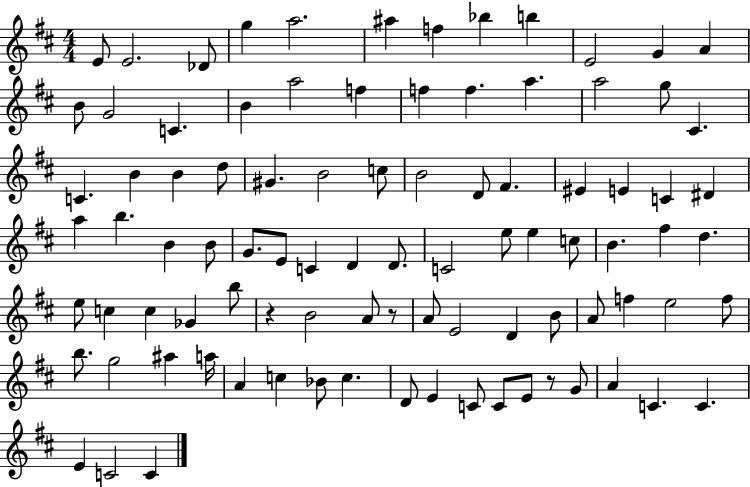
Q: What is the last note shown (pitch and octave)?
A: C4